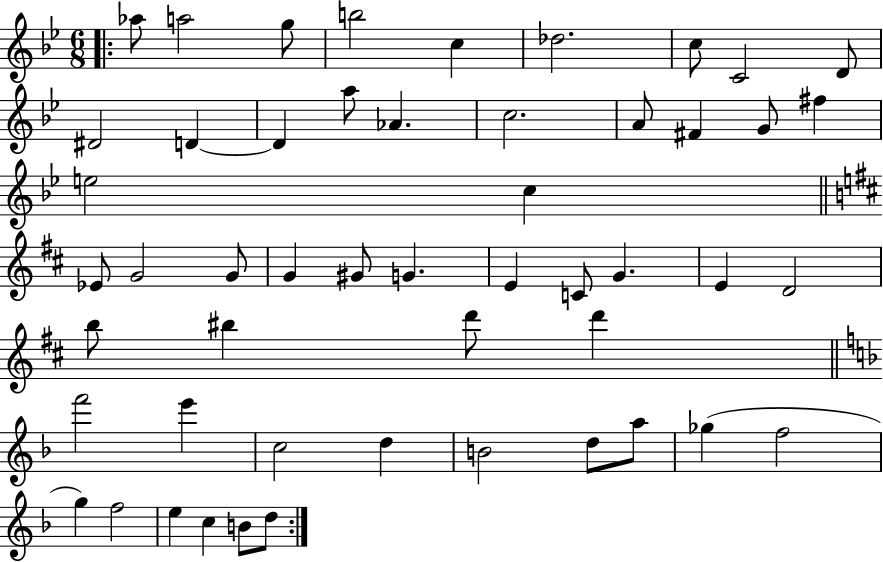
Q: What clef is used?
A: treble